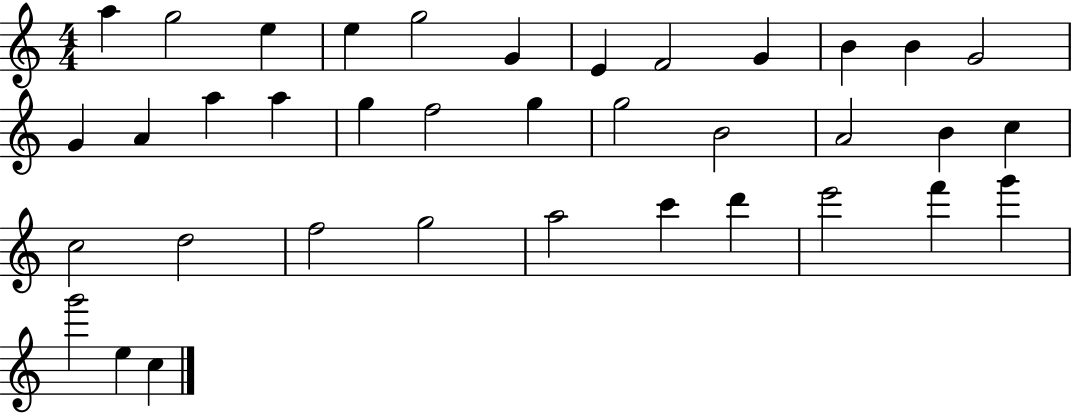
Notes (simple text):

A5/q G5/h E5/q E5/q G5/h G4/q E4/q F4/h G4/q B4/q B4/q G4/h G4/q A4/q A5/q A5/q G5/q F5/h G5/q G5/h B4/h A4/h B4/q C5/q C5/h D5/h F5/h G5/h A5/h C6/q D6/q E6/h F6/q G6/q G6/h E5/q C5/q